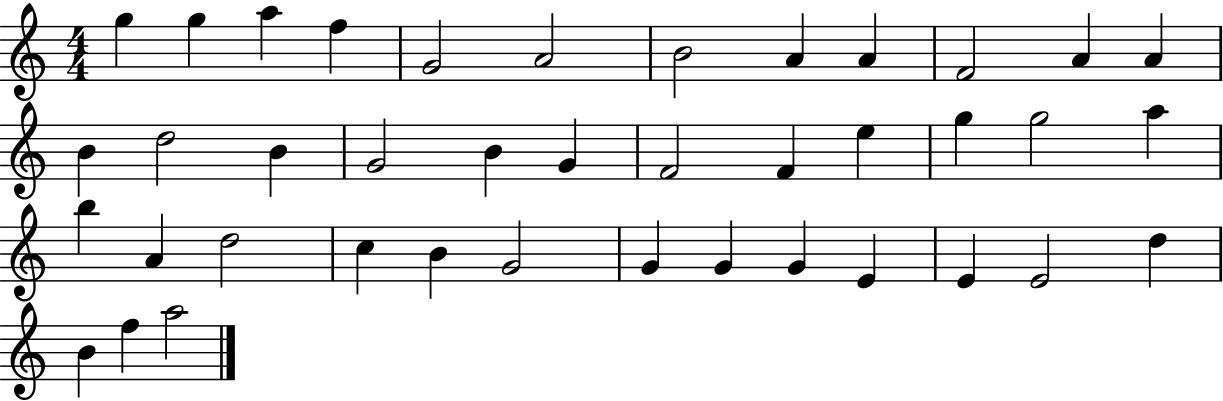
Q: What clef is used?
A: treble